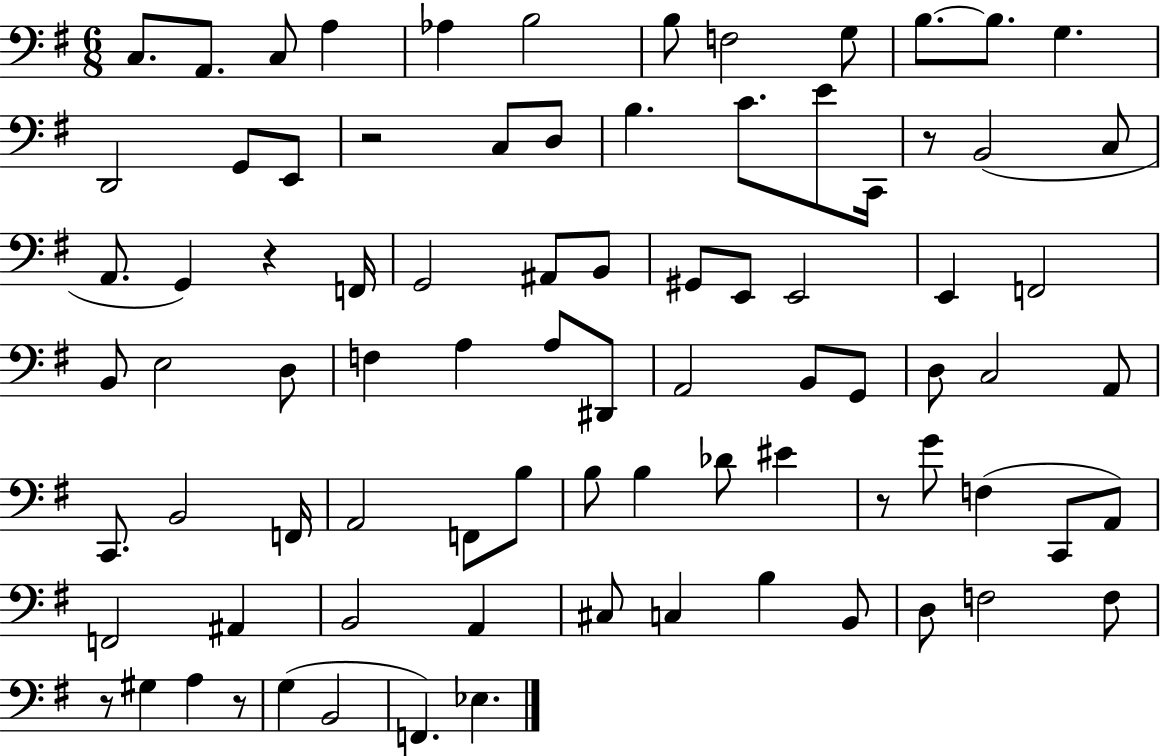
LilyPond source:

{
  \clef bass
  \numericTimeSignature
  \time 6/8
  \key g \major
  c8. a,8. c8 a4 | aes4 b2 | b8 f2 g8 | b8.~ b8. g4. | \break d,2 g,8 e,8 | r2 c8 d8 | b4. c'8. e'8 c,16 | r8 b,2( c8 | \break a,8. g,4) r4 f,16 | g,2 ais,8 b,8 | gis,8 e,8 e,2 | e,4 f,2 | \break b,8 e2 d8 | f4 a4 a8 dis,8 | a,2 b,8 g,8 | d8 c2 a,8 | \break c,8. b,2 f,16 | a,2 f,8 b8 | b8 b4 des'8 eis'4 | r8 g'8 f4( c,8 a,8) | \break f,2 ais,4 | b,2 a,4 | cis8 c4 b4 b,8 | d8 f2 f8 | \break r8 gis4 a4 r8 | g4( b,2 | f,4.) ees4. | \bar "|."
}